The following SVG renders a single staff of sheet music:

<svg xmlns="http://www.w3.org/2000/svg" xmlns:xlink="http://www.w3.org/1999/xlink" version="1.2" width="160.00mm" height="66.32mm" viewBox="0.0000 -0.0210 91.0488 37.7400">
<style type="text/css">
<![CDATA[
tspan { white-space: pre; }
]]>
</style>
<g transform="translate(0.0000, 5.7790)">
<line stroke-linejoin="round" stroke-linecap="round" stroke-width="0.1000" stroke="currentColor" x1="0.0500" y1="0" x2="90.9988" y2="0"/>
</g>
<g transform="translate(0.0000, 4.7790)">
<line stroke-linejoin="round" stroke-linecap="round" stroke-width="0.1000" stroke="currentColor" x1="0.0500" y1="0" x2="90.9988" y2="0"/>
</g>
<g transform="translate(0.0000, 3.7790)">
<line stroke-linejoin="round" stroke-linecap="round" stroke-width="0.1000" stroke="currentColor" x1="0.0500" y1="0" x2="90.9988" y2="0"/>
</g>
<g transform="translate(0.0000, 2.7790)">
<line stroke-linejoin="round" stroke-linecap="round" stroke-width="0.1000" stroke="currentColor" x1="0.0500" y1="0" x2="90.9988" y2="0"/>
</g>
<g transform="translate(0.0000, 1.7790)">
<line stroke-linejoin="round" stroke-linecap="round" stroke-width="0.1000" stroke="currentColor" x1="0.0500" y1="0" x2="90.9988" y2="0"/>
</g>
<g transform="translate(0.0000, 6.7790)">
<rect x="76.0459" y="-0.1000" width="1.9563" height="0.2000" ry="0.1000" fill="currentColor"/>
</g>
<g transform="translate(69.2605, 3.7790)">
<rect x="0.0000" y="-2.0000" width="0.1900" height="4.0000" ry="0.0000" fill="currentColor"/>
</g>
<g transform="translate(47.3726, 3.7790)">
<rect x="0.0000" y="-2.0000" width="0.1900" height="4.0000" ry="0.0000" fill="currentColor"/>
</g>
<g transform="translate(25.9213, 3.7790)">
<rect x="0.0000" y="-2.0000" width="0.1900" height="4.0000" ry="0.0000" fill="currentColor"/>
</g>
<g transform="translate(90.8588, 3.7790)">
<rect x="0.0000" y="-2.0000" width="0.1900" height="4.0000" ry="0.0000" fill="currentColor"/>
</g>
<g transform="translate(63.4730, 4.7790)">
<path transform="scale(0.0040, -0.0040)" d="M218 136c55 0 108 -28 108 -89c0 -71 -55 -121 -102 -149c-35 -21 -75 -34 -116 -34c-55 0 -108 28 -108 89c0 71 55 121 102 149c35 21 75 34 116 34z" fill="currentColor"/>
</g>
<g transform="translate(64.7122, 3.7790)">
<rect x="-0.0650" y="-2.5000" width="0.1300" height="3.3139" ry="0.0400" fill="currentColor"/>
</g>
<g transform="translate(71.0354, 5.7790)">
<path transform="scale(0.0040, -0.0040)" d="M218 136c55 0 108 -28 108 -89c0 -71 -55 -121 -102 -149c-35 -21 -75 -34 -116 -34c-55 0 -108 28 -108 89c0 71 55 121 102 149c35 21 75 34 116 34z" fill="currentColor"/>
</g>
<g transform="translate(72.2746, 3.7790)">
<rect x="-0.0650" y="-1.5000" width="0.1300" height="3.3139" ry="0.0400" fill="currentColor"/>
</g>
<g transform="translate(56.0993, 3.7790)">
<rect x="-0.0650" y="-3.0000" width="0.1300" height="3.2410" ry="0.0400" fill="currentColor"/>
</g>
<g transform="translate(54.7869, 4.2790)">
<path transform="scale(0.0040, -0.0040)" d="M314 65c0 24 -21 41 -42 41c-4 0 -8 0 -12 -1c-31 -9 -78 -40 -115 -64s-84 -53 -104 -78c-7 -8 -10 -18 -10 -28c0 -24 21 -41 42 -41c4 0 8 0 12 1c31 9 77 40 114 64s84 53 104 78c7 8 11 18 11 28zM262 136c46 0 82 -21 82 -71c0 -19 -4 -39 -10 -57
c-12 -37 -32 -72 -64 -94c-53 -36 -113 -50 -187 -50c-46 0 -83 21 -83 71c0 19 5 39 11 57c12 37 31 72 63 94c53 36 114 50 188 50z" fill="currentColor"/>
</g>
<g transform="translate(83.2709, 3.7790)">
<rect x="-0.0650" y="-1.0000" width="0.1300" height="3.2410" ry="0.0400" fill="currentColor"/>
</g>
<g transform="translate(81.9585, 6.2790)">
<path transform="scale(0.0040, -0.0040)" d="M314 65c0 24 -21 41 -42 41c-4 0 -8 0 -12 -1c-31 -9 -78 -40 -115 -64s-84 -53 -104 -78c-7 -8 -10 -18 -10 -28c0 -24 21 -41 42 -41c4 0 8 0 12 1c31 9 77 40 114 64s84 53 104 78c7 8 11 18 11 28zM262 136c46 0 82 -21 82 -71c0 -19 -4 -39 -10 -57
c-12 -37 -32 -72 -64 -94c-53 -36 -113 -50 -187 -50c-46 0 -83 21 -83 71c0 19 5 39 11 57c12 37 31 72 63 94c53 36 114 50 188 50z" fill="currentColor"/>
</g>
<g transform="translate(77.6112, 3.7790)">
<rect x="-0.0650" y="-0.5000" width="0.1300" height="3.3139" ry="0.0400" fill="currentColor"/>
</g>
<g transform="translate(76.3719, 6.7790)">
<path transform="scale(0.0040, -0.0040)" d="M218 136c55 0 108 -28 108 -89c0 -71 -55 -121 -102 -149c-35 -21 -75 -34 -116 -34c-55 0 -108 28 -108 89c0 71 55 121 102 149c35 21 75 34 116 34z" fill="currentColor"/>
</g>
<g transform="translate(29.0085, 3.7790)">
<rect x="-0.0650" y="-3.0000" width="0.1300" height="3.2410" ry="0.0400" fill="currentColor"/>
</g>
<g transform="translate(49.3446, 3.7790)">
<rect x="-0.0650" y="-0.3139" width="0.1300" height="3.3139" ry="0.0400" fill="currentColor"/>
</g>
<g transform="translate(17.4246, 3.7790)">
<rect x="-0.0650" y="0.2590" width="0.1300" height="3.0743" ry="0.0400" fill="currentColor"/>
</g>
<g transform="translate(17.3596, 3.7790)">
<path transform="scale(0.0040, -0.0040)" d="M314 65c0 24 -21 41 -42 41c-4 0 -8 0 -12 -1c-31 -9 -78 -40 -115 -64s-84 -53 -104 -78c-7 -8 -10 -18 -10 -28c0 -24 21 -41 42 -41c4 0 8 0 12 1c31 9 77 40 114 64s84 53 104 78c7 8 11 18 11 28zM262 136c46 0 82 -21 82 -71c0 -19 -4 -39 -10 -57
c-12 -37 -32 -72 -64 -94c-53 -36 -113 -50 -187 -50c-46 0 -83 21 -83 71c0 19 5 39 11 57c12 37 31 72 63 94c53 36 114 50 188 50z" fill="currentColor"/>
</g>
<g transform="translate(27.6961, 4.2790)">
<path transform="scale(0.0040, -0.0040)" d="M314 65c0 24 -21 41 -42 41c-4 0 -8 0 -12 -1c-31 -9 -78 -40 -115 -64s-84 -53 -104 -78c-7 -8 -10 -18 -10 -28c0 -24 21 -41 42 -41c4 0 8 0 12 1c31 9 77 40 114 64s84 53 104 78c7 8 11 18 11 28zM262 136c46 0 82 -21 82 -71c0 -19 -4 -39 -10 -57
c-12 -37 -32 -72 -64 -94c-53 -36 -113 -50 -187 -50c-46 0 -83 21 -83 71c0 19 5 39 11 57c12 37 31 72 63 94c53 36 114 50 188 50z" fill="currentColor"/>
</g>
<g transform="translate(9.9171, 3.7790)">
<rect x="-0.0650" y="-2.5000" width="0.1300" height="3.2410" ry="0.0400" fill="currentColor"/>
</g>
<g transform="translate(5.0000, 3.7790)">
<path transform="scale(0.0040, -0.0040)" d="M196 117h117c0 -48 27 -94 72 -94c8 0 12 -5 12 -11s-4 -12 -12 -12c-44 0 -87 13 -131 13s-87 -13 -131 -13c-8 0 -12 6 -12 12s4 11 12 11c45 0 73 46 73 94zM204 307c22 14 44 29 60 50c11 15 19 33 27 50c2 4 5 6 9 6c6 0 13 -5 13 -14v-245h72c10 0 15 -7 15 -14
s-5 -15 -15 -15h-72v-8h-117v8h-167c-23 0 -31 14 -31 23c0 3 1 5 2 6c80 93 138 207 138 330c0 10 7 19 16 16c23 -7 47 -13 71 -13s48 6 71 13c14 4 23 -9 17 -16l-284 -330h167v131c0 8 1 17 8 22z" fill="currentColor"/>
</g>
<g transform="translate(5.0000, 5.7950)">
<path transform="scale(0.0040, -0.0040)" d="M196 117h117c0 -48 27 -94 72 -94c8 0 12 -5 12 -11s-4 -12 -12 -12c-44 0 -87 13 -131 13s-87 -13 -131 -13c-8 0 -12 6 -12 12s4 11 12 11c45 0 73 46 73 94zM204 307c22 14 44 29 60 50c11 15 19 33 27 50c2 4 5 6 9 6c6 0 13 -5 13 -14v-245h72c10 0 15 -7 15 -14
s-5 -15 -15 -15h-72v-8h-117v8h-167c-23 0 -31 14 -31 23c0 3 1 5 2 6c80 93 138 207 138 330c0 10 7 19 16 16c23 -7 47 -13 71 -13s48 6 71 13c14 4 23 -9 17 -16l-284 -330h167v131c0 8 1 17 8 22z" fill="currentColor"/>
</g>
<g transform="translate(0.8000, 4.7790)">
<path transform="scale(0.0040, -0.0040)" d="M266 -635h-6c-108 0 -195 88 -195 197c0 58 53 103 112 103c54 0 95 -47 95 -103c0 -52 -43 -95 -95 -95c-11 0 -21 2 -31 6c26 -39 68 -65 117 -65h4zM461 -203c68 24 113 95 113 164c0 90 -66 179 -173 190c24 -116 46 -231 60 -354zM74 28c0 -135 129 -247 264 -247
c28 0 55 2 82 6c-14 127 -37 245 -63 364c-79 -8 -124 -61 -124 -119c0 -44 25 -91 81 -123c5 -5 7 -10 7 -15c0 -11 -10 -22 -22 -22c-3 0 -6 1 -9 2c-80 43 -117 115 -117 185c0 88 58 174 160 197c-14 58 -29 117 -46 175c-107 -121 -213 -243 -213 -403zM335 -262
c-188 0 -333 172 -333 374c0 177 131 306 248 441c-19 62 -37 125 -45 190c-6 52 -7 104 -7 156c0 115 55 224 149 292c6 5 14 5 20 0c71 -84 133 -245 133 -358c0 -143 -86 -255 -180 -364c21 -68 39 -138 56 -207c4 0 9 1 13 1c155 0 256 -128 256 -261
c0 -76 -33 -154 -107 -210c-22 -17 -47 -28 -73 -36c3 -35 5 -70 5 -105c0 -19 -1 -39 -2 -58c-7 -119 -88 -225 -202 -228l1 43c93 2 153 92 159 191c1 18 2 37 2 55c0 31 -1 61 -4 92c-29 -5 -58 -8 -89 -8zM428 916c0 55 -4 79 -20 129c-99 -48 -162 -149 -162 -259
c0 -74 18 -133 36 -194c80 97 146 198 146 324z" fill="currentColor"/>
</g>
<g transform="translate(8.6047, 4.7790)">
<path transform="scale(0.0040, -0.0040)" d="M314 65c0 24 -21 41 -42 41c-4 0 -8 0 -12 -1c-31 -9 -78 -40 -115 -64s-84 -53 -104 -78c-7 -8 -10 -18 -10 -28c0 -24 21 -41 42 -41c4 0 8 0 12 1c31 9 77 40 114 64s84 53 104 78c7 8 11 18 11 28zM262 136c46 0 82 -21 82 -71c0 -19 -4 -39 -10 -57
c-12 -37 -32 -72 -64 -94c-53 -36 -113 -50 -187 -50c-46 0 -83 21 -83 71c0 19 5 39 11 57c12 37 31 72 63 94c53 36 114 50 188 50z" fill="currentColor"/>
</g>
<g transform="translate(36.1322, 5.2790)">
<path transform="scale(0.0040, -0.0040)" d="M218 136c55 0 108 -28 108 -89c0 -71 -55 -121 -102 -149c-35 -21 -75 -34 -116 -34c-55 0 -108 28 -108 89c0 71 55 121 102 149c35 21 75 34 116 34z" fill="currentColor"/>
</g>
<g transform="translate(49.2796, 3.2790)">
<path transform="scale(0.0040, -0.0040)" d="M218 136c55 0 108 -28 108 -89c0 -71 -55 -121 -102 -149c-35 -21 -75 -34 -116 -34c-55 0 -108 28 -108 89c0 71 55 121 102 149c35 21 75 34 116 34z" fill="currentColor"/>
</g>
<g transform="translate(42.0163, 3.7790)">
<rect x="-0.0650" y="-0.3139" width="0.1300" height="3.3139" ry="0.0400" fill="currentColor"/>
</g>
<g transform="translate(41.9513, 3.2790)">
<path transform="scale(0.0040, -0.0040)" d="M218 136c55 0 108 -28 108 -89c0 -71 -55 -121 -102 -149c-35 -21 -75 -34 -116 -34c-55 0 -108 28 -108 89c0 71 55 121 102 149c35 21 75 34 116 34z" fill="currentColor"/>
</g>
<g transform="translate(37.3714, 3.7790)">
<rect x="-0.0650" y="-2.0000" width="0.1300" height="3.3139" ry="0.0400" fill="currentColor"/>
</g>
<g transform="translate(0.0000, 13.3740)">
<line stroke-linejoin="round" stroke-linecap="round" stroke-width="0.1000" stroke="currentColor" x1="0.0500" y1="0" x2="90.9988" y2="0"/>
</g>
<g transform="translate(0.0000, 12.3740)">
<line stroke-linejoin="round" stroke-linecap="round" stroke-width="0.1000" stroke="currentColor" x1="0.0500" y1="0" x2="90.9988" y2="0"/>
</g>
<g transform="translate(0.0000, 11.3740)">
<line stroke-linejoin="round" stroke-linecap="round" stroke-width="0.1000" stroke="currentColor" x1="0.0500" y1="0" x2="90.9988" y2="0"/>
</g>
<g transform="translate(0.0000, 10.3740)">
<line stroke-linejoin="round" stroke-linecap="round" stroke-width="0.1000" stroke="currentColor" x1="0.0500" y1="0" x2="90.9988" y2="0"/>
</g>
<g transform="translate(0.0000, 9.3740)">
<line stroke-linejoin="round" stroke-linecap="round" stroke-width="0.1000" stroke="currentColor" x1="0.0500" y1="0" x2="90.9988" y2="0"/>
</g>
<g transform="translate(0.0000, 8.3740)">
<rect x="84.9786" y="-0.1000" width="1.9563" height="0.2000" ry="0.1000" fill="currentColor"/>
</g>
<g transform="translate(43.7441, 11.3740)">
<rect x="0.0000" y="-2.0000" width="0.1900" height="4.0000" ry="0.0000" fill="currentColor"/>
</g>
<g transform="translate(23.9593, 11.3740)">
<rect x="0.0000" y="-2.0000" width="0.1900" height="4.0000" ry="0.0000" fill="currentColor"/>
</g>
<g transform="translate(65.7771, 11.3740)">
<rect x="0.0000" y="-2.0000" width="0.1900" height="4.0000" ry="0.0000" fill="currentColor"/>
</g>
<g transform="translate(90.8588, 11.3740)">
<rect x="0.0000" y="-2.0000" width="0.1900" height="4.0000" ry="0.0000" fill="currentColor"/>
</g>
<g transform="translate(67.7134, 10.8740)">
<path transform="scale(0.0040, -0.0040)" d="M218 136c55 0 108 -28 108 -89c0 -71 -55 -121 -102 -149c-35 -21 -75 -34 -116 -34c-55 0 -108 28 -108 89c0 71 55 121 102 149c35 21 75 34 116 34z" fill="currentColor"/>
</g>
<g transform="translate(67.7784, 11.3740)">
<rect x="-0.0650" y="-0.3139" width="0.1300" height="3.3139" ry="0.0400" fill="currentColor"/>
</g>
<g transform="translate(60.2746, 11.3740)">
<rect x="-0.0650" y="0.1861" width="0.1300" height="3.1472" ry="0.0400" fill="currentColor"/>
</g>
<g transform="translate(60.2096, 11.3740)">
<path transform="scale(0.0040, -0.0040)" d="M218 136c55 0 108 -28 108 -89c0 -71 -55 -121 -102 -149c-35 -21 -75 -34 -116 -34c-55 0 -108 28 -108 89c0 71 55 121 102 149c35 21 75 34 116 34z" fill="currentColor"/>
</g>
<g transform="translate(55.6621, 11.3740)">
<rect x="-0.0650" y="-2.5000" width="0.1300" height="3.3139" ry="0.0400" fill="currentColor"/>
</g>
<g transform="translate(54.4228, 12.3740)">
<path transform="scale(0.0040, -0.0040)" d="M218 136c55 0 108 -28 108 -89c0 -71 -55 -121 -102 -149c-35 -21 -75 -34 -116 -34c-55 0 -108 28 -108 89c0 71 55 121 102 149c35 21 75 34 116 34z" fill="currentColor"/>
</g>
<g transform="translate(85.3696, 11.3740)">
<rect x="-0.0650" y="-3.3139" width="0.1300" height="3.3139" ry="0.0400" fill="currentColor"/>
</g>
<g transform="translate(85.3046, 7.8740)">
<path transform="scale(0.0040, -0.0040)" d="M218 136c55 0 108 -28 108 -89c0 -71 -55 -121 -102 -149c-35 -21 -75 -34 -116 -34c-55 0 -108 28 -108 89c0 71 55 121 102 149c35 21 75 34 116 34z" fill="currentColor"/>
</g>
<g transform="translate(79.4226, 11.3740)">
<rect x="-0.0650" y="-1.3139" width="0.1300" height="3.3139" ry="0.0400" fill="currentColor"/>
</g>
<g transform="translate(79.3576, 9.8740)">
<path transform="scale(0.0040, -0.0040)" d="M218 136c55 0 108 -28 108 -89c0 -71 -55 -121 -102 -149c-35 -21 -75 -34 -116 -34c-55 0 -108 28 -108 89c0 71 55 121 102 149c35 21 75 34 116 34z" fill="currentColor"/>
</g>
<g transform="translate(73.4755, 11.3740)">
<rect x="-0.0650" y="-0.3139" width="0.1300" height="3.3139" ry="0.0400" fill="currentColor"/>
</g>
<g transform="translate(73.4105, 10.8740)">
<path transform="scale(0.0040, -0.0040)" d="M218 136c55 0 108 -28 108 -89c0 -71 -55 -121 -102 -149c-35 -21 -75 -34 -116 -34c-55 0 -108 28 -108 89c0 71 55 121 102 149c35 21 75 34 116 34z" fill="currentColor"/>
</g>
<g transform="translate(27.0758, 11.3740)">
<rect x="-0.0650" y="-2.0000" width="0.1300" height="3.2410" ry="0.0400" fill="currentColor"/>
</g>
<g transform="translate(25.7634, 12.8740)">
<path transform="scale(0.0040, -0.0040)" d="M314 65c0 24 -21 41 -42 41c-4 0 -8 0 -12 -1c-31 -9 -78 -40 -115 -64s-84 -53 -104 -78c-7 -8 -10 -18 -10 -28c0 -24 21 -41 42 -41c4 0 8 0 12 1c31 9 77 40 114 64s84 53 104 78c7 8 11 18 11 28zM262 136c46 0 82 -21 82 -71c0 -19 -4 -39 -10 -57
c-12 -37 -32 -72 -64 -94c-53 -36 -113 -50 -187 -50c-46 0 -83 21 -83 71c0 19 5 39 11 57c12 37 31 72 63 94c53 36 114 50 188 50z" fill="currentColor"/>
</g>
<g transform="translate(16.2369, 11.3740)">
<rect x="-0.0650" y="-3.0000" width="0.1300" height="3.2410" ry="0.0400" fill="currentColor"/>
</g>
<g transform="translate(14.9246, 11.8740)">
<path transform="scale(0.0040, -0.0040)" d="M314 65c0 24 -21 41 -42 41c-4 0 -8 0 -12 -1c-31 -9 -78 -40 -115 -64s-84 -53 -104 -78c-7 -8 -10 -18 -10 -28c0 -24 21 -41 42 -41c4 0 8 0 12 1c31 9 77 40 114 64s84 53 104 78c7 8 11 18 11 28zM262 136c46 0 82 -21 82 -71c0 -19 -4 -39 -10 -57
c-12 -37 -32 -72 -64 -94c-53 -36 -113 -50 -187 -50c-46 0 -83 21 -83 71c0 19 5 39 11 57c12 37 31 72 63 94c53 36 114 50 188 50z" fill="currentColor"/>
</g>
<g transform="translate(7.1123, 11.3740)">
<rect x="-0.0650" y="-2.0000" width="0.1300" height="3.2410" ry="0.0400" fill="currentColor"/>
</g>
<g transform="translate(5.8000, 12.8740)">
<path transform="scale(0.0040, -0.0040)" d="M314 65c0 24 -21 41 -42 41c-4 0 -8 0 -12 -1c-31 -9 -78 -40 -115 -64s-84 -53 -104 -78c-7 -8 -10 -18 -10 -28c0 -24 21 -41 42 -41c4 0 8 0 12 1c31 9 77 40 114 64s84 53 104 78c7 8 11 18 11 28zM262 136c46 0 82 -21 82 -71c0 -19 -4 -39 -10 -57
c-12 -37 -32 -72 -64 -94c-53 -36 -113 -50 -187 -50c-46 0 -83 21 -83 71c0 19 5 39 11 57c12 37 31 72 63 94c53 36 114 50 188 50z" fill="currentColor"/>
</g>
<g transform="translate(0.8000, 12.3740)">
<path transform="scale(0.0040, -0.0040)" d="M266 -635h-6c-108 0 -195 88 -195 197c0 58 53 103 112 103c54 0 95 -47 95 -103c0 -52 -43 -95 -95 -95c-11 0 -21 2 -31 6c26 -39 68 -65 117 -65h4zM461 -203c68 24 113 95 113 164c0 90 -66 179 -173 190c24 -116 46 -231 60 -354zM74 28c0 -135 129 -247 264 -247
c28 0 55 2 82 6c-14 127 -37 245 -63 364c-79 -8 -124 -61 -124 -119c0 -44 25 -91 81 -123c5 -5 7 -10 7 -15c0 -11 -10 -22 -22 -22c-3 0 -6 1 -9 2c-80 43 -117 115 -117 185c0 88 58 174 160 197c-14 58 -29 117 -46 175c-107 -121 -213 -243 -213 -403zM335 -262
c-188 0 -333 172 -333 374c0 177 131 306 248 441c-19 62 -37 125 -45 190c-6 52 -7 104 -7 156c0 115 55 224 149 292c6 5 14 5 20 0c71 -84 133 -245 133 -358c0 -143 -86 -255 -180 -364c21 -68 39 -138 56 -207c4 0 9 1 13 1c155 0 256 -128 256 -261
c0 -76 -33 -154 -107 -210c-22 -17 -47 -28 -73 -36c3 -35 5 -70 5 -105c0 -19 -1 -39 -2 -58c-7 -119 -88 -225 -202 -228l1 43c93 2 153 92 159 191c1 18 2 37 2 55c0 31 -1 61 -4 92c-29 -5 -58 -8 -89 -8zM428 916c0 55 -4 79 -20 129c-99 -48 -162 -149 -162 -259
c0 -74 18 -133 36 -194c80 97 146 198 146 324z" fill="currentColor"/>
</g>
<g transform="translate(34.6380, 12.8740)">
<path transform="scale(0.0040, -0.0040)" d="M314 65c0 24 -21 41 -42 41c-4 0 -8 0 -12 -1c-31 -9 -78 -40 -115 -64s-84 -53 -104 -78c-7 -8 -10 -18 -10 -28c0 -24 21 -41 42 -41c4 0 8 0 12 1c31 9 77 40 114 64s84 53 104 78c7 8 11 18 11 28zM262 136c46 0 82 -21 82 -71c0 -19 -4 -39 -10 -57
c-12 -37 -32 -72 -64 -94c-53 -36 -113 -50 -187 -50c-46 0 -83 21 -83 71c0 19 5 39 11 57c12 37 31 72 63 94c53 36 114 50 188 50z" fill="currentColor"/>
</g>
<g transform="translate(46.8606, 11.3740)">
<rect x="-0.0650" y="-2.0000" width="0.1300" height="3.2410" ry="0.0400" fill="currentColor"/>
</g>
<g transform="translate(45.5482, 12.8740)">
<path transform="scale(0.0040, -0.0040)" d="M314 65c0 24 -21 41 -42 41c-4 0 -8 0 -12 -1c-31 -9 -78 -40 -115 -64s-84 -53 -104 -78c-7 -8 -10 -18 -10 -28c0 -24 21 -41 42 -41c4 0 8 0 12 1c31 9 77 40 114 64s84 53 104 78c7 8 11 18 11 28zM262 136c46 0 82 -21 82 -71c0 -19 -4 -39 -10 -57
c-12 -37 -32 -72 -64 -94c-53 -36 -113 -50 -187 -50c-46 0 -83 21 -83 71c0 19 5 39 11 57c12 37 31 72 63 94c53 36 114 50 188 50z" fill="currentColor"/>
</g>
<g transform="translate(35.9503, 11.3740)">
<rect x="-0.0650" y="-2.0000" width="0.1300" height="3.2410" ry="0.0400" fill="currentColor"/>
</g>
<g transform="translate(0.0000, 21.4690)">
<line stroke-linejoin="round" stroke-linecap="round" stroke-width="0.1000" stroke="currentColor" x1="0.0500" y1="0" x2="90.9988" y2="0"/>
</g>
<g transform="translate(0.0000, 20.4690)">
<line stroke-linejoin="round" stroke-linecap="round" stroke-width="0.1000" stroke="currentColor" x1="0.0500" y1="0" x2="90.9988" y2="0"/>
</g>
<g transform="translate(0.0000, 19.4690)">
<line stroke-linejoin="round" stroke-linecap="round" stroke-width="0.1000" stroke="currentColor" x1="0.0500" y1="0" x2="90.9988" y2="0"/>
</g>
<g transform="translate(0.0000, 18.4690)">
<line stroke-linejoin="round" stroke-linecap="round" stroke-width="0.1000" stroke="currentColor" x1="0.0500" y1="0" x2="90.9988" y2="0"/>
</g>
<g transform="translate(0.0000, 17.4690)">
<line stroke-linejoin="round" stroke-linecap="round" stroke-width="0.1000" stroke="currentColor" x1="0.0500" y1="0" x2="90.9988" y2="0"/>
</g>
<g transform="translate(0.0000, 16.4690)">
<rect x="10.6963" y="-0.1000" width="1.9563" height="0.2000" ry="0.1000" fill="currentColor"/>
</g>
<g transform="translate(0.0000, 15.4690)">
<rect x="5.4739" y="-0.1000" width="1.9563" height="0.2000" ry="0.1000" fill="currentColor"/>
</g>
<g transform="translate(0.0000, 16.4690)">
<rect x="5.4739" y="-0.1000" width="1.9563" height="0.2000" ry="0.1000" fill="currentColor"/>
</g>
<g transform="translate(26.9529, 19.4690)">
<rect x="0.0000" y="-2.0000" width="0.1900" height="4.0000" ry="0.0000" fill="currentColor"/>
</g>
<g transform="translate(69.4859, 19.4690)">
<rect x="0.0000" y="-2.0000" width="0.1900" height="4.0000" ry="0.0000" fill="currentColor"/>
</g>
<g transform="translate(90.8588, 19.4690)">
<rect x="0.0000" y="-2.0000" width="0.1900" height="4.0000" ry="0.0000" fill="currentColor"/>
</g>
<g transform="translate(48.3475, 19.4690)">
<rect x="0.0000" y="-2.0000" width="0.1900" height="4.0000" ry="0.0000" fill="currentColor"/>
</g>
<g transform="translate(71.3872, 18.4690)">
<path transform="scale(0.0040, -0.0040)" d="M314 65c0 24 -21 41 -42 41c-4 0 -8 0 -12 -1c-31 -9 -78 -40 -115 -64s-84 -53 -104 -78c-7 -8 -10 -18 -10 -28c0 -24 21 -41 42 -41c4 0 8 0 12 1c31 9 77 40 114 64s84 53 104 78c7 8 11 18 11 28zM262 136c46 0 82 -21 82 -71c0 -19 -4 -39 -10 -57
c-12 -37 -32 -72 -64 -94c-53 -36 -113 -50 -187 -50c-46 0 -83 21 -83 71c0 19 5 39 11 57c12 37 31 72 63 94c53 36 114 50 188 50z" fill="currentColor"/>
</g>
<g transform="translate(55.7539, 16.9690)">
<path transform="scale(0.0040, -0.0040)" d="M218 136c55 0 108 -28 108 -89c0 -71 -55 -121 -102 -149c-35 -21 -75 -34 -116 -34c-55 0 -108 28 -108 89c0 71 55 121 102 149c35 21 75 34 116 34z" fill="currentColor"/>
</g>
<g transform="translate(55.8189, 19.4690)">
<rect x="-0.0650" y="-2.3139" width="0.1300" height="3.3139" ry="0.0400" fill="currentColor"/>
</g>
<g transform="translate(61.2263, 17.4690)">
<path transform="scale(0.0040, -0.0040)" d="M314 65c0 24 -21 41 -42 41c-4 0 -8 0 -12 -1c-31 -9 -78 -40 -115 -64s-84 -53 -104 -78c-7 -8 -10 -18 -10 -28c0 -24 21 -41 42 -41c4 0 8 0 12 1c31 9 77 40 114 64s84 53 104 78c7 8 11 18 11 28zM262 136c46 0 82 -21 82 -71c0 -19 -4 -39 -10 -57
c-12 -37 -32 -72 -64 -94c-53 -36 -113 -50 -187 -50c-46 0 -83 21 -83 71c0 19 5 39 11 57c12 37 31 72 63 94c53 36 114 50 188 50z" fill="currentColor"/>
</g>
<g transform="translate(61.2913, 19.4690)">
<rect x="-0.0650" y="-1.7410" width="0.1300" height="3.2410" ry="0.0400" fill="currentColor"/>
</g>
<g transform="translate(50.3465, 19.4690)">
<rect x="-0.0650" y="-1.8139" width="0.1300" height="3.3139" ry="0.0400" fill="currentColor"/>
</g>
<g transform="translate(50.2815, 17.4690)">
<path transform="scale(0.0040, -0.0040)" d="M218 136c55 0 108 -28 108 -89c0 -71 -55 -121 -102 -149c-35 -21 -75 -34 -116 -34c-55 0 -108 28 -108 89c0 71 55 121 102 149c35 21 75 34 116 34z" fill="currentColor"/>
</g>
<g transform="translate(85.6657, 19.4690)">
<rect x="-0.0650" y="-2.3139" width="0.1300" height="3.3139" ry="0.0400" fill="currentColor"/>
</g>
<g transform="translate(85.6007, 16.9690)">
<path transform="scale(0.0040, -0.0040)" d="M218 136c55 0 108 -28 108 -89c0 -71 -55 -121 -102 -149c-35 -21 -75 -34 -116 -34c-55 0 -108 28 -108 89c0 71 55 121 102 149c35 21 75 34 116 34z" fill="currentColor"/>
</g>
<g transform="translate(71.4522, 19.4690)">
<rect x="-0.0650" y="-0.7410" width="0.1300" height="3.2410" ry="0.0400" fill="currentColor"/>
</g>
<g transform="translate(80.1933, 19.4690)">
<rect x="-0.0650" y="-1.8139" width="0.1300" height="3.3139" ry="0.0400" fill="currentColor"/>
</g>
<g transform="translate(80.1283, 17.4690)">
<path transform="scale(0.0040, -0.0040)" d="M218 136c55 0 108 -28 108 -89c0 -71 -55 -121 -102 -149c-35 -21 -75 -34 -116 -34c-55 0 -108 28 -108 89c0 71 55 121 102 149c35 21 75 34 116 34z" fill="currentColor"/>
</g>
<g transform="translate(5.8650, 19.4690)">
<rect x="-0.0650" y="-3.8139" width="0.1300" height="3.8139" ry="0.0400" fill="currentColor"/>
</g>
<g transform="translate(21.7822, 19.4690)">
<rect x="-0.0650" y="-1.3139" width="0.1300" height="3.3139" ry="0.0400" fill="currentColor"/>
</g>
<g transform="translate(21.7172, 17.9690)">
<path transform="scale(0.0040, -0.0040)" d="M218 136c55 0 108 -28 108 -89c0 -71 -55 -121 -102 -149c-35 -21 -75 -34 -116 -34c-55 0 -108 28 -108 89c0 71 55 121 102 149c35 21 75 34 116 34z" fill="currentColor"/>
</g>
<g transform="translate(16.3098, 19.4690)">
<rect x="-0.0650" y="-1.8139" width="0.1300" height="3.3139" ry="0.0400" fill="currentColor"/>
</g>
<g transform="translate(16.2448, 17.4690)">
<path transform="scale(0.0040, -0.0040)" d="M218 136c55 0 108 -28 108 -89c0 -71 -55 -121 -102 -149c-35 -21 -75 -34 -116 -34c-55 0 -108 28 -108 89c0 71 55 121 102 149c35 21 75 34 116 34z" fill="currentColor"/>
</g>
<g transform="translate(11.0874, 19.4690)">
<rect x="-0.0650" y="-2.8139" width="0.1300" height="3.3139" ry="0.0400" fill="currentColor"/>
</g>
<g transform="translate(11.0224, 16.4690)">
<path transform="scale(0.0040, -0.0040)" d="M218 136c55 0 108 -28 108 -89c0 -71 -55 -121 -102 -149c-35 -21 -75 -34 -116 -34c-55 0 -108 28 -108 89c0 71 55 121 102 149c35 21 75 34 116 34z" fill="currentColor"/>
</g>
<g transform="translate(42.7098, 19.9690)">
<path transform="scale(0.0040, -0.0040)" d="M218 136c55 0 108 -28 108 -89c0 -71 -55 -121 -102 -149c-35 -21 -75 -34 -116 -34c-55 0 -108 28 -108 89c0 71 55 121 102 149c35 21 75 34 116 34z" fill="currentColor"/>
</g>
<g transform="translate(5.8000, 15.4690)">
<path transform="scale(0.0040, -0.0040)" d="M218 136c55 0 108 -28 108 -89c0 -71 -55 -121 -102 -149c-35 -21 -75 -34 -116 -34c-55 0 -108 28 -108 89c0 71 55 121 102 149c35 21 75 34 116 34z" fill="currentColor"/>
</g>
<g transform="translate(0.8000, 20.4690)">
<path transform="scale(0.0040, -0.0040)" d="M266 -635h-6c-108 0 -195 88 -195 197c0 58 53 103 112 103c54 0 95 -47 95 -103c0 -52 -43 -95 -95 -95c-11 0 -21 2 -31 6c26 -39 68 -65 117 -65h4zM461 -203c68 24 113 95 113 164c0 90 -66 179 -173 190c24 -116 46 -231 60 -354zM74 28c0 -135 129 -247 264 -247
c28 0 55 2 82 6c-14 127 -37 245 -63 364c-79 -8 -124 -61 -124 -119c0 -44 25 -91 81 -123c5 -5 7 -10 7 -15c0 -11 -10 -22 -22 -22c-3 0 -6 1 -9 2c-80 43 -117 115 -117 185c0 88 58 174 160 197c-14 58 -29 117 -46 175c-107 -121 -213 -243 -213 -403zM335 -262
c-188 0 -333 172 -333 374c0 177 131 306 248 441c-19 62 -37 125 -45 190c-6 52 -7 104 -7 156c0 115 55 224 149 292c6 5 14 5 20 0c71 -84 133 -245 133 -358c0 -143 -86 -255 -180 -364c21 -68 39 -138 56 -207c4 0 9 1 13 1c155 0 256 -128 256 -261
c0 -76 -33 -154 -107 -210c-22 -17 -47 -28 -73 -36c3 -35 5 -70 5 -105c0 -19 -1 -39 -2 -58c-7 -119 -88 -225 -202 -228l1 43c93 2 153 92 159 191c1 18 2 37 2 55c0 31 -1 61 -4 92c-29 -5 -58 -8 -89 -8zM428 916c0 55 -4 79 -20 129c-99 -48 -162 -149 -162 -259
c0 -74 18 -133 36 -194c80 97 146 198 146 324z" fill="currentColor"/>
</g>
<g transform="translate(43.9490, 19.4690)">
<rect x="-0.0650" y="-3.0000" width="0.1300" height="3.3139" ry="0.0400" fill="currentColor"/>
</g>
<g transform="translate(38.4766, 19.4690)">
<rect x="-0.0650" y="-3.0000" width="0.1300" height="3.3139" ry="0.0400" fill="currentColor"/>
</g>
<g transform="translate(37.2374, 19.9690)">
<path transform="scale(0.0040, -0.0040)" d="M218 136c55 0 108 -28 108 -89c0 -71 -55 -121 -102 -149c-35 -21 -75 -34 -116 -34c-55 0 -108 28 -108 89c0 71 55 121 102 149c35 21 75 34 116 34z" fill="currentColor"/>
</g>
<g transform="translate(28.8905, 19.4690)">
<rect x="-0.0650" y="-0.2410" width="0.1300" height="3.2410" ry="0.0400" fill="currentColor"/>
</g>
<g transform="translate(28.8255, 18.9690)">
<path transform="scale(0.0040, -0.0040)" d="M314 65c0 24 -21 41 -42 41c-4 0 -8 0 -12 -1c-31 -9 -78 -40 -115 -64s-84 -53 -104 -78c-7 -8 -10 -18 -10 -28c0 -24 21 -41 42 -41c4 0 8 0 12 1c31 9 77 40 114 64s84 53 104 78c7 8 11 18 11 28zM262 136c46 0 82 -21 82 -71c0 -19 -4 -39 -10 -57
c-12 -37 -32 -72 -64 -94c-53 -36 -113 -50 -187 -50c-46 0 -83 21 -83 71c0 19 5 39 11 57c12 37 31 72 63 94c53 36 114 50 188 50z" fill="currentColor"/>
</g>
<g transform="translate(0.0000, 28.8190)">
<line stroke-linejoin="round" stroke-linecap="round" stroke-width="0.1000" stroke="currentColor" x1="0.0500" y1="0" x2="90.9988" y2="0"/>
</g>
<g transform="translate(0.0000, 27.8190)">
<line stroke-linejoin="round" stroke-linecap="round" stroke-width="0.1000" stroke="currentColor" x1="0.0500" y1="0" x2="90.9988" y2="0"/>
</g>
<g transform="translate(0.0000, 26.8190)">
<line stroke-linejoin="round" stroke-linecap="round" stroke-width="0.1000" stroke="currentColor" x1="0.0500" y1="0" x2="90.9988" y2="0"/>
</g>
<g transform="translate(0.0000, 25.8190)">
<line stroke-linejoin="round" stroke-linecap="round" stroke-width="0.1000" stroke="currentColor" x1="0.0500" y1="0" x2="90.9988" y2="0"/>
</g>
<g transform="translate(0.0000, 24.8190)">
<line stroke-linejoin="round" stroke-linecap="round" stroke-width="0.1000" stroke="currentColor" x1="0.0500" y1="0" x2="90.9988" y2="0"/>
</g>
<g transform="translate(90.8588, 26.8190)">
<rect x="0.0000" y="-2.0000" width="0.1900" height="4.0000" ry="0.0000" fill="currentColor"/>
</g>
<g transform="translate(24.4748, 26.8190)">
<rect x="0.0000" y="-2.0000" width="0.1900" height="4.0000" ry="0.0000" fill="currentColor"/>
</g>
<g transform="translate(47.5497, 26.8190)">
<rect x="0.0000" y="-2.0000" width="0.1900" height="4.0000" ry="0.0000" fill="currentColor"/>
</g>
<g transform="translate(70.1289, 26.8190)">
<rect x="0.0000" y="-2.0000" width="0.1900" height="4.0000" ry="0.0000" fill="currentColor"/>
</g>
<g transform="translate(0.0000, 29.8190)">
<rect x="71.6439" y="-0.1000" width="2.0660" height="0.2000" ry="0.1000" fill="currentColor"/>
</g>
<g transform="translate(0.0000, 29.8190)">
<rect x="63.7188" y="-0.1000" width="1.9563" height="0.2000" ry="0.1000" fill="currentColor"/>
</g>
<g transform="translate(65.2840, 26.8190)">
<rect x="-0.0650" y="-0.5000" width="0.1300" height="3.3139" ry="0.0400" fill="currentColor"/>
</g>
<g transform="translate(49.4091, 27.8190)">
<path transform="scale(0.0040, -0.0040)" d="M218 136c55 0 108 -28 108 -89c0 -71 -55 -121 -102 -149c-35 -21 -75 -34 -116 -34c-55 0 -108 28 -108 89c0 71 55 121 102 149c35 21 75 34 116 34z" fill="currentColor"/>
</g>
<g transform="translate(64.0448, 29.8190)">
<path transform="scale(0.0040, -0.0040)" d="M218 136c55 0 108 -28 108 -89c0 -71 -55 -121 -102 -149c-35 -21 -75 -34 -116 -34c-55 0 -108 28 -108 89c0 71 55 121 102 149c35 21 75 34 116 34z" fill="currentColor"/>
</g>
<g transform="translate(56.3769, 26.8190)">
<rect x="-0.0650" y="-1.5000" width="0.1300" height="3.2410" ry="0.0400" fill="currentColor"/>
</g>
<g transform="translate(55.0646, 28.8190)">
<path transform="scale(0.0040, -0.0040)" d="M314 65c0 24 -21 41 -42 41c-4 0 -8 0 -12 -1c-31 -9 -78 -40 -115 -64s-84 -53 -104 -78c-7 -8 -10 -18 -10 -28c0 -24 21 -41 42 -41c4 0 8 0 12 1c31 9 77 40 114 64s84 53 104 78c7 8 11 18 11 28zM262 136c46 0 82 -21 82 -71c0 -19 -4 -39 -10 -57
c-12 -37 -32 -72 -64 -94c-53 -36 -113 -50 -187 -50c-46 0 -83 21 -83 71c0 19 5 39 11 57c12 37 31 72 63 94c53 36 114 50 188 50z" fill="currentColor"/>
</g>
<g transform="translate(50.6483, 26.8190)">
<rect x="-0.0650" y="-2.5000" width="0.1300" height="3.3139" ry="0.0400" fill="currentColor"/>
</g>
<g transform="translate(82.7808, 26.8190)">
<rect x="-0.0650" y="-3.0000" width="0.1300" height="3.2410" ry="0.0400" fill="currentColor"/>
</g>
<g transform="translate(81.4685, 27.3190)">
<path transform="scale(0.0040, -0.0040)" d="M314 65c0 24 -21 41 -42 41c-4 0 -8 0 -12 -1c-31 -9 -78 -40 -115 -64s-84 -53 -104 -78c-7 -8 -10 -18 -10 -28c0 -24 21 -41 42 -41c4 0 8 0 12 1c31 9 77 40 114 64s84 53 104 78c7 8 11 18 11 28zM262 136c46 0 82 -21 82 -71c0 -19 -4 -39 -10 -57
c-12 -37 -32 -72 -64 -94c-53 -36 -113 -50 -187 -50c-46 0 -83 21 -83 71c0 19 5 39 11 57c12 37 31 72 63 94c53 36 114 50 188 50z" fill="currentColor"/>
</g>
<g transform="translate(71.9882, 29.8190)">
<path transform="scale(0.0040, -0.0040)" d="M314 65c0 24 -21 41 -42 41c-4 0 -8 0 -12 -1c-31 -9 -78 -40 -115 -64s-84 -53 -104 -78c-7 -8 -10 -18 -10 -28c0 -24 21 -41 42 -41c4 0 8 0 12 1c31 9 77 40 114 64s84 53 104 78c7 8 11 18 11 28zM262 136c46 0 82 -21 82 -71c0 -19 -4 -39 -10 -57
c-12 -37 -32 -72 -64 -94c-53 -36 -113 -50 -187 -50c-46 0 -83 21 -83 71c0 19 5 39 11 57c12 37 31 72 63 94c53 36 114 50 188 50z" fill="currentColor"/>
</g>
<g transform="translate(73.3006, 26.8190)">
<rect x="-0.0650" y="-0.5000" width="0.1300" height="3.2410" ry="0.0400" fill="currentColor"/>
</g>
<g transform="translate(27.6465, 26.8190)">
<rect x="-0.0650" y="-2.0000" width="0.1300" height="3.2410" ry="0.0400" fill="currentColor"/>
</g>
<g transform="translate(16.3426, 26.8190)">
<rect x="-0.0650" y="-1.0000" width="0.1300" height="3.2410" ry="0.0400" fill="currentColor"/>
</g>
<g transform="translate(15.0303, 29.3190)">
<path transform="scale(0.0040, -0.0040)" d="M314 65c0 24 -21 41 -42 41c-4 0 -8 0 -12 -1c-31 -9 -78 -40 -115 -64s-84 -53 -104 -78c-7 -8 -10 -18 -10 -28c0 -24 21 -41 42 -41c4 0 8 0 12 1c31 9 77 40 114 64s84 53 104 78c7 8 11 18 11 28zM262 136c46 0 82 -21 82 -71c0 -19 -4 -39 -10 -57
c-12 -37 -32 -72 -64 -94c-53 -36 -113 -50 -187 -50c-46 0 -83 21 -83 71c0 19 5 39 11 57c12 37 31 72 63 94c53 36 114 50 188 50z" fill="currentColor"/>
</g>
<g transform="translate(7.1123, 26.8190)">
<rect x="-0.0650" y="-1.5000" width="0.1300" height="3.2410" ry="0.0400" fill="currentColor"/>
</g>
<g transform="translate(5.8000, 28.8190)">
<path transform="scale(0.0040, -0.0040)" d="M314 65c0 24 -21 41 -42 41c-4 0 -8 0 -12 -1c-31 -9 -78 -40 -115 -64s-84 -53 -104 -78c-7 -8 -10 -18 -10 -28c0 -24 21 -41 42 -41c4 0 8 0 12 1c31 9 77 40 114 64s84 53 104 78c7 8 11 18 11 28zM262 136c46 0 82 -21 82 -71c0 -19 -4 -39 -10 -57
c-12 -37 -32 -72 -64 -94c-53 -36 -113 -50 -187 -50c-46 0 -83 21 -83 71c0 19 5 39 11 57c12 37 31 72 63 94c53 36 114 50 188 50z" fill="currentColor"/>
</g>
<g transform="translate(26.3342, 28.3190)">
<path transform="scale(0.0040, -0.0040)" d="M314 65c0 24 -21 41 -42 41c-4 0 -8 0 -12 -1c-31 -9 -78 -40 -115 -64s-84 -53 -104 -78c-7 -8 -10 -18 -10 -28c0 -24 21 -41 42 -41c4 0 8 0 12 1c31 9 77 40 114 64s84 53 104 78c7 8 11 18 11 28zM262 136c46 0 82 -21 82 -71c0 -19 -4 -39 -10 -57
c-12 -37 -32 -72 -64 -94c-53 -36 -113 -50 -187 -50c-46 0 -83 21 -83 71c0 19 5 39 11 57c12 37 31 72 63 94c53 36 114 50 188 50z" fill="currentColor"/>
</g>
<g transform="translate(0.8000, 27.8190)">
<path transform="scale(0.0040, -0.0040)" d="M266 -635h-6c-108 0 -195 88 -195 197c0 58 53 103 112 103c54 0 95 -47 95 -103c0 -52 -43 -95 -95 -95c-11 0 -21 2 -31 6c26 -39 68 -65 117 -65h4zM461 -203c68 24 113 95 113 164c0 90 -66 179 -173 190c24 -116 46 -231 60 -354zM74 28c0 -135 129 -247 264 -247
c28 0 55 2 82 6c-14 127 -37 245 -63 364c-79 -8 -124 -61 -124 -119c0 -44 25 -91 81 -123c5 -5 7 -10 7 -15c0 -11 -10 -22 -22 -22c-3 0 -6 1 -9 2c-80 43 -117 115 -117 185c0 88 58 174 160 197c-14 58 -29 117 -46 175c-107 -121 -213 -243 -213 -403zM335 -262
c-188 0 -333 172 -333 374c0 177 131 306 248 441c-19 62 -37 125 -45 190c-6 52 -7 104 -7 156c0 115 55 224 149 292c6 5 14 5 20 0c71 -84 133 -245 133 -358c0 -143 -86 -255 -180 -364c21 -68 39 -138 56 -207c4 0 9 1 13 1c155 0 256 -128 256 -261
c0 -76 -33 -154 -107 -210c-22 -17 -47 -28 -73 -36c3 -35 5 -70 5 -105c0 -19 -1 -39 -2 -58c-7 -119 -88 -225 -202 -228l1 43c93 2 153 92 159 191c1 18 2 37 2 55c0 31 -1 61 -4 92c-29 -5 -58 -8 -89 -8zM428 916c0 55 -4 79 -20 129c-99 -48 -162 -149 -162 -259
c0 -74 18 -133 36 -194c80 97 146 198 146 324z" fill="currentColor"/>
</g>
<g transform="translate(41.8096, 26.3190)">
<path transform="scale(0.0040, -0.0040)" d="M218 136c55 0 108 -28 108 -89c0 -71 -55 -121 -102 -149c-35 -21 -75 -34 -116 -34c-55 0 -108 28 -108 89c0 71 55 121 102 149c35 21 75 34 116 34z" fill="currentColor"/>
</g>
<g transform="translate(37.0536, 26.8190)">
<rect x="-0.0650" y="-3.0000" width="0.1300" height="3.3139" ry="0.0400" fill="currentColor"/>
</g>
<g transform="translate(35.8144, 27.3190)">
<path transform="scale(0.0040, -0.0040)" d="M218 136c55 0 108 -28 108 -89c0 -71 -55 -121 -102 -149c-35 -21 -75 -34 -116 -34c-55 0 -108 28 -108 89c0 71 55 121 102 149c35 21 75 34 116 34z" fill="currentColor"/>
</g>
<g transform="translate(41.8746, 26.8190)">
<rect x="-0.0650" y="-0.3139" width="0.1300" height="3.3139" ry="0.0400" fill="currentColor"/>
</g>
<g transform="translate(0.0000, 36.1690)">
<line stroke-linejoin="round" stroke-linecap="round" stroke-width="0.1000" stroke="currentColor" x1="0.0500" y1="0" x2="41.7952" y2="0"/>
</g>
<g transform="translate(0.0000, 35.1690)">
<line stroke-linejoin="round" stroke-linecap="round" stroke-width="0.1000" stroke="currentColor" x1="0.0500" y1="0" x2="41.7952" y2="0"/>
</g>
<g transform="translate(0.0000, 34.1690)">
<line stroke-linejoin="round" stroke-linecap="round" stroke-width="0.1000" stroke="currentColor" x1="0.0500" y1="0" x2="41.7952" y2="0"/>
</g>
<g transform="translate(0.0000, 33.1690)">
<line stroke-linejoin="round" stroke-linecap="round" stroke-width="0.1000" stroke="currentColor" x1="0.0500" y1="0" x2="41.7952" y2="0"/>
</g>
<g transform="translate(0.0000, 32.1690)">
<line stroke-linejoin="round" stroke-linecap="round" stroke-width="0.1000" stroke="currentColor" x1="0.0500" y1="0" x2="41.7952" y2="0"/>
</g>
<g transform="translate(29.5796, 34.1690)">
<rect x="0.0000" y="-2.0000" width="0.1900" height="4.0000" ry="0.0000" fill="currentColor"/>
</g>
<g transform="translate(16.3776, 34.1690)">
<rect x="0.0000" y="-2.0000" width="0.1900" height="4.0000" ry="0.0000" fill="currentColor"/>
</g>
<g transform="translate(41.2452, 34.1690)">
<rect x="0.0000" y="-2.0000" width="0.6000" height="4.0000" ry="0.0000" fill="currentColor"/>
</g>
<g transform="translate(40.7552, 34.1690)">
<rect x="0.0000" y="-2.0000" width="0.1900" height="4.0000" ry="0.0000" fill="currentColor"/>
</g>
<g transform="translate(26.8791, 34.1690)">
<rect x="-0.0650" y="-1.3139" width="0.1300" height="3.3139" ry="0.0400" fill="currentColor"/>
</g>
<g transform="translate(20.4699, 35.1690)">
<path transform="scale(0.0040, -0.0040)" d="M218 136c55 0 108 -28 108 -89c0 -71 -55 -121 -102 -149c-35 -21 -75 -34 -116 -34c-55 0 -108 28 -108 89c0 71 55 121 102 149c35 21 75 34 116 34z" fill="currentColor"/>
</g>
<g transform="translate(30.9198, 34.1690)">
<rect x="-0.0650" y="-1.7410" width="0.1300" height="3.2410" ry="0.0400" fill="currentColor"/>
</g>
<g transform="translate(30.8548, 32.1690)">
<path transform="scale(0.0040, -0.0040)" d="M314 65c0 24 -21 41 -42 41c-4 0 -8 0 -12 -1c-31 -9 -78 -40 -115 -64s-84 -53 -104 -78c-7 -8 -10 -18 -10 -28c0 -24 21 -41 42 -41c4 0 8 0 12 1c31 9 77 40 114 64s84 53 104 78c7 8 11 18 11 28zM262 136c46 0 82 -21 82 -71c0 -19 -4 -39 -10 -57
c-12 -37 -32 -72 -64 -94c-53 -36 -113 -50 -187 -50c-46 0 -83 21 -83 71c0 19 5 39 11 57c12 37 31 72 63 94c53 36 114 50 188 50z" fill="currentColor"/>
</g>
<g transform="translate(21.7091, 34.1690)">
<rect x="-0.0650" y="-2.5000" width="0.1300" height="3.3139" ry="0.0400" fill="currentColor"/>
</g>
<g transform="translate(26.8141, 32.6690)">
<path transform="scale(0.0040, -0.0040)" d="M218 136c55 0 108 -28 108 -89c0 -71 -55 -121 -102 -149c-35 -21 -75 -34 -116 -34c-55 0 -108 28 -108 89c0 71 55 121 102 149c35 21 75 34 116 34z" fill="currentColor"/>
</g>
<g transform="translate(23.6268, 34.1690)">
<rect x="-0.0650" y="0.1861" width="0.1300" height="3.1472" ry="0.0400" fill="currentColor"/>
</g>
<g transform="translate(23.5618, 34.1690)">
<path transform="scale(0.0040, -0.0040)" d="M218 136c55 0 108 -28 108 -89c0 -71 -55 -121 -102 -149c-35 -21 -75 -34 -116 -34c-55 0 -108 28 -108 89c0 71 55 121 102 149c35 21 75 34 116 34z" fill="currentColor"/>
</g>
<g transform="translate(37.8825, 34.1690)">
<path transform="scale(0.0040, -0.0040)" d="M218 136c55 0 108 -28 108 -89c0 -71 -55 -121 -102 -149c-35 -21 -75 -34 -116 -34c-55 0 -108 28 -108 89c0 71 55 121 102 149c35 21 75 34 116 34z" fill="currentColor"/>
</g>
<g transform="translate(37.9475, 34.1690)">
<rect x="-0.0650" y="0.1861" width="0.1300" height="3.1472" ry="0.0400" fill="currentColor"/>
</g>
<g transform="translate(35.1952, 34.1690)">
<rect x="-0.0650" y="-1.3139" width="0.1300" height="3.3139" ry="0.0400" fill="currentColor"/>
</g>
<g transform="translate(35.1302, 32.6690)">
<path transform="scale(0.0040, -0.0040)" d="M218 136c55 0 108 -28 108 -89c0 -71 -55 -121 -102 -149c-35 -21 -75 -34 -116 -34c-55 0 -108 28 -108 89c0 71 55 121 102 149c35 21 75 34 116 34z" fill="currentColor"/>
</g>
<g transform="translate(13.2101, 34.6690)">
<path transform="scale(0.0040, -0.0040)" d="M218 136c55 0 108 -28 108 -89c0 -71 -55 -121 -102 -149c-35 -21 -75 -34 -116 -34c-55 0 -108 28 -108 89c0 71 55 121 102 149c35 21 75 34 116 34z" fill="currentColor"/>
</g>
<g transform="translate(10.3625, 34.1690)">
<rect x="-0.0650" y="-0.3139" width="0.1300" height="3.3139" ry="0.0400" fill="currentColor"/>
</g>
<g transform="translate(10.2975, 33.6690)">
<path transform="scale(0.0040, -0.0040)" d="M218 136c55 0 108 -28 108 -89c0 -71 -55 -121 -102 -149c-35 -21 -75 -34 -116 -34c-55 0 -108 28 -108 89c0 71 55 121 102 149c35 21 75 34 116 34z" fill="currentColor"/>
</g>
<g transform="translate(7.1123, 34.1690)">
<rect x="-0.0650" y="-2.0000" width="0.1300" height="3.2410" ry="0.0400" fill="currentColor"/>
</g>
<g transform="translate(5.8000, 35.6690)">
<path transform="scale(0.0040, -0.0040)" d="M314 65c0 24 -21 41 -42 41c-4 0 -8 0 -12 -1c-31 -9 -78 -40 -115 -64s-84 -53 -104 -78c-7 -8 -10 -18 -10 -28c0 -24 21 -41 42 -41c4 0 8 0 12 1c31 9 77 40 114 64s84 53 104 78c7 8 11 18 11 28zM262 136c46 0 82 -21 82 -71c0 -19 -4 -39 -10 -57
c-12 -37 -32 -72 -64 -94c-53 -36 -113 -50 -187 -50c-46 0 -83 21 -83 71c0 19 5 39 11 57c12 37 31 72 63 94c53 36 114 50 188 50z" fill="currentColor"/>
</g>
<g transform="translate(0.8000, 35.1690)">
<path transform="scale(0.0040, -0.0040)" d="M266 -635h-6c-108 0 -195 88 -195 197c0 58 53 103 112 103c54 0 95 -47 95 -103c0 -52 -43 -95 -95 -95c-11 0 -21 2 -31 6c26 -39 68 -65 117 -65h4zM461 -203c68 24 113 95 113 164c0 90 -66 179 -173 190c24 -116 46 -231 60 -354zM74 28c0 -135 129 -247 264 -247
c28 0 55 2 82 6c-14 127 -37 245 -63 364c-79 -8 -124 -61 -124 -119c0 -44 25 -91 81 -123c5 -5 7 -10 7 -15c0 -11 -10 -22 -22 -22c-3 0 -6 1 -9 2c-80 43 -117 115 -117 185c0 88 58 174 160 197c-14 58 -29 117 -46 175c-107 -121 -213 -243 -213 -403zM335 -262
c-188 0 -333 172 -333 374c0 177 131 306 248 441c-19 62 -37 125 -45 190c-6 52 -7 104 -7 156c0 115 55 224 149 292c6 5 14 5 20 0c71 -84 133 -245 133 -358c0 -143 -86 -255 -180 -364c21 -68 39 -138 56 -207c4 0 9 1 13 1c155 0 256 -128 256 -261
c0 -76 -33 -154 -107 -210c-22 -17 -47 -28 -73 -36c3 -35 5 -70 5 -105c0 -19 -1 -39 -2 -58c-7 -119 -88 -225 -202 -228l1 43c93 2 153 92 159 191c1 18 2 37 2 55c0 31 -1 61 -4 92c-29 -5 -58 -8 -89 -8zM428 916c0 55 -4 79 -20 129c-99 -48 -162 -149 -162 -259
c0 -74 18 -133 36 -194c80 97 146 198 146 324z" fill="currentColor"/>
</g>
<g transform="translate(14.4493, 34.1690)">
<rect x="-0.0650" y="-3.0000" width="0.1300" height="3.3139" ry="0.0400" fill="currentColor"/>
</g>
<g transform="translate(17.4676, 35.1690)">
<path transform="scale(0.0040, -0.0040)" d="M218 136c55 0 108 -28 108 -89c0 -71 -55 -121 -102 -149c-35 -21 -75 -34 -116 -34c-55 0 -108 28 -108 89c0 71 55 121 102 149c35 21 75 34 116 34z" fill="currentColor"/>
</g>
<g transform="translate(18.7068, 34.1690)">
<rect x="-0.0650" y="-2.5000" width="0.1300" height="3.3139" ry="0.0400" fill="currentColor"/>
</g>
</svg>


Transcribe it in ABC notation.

X:1
T:
M:4/4
L:1/8
K:C
G4 B4 | A4 F2 c2 | c2 A4 G2 | E2 C2 D4 |
F4 A4 | F4 F4 | F4 G2 B2 | c2 c2 e2 b2 |
c'2 a2 f2 e2 | c4 A2 A2 | f2 g2 f4 | d4 f2 g2 |
E4 D4 | F4 A2 c2 | G2 E4 C2 | C4 A4 |
F4 c2 A2 | G2 G2 B2 e2 | f4 e2 B2 |]